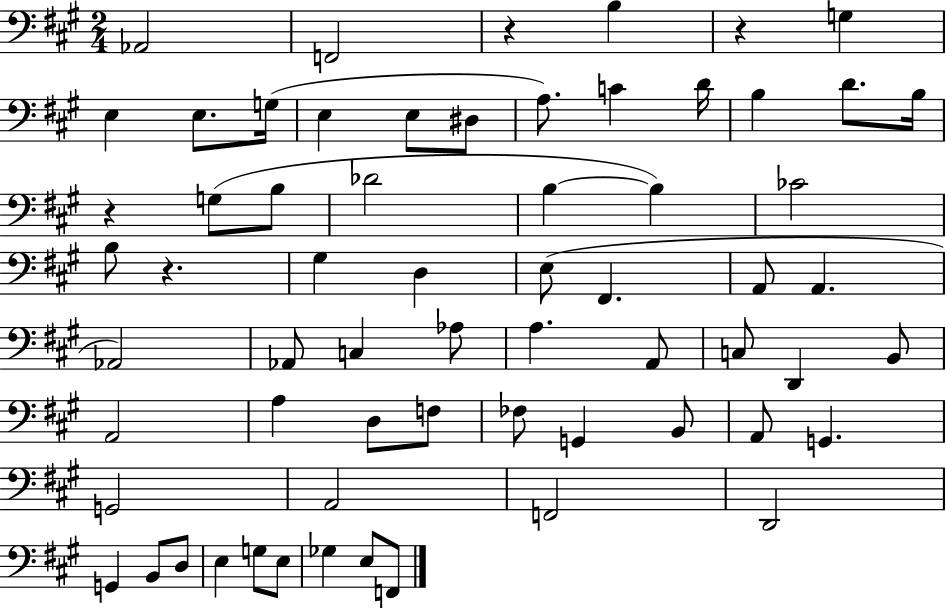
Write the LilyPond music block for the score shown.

{
  \clef bass
  \numericTimeSignature
  \time 2/4
  \key a \major
  aes,2 | f,2 | r4 b4 | r4 g4 | \break e4 e8. g16( | e4 e8 dis8 | a8.) c'4 d'16 | b4 d'8. b16 | \break r4 g8( b8 | des'2 | b4~ b4) | ces'2 | \break b8 r4. | gis4 d4 | e8( fis,4. | a,8 a,4. | \break aes,2) | aes,8 c4 aes8 | a4. a,8 | c8 d,4 b,8 | \break a,2 | a4 d8 f8 | fes8 g,4 b,8 | a,8 g,4. | \break g,2 | a,2 | f,2 | d,2 | \break g,4 b,8 d8 | e4 g8 e8 | ges4 e8 f,8 | \bar "|."
}